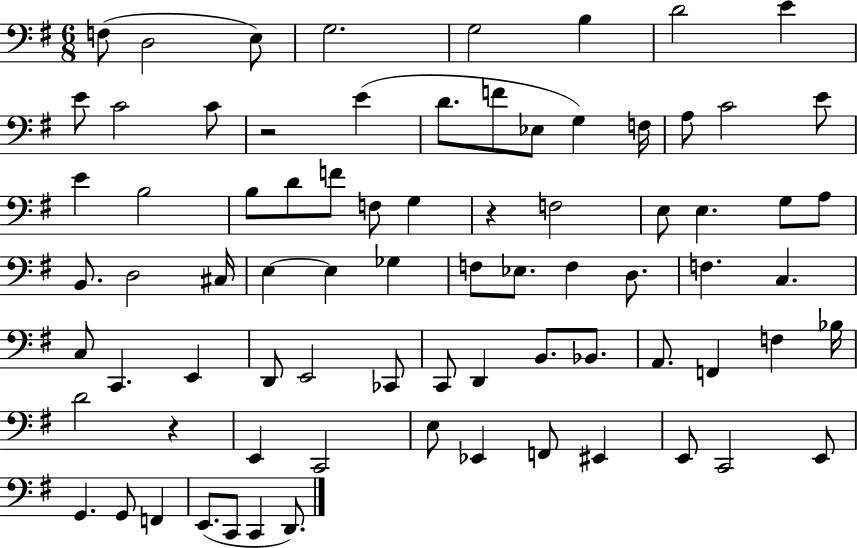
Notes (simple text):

F3/e D3/h E3/e G3/h. G3/h B3/q D4/h E4/q E4/e C4/h C4/e R/h E4/q D4/e. F4/e Eb3/e G3/q F3/s A3/e C4/h E4/e E4/q B3/h B3/e D4/e F4/e F3/e G3/q R/q F3/h E3/e E3/q. G3/e A3/e B2/e. D3/h C#3/s E3/q E3/q Gb3/q F3/e Eb3/e. F3/q D3/e. F3/q. C3/q. C3/e C2/q. E2/q D2/e E2/h Cb2/e C2/e D2/q B2/e. Bb2/e. A2/e. F2/q F3/q Bb3/s D4/h R/q E2/q C2/h E3/e Eb2/q F2/e E#2/q E2/e C2/h E2/e G2/q. G2/e F2/q E2/e. C2/e C2/q D2/e.